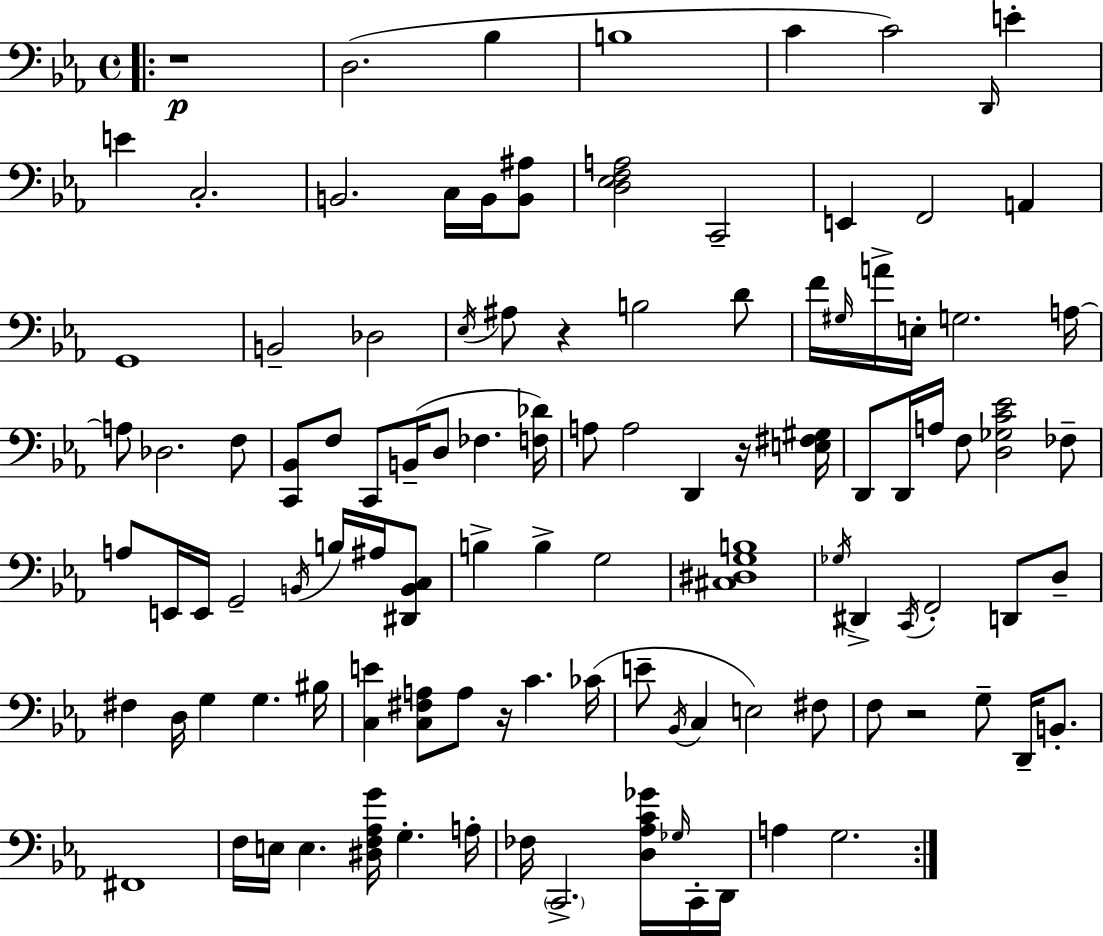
R/w D3/h. Bb3/q B3/w C4/q C4/h {D2/s} E4/q E4/q C3/h. B2/h. C3/s B2/s [B2,A#3]/e [D3,Eb3,F3,A3]/h C2/h E2/q F2/h A2/q G2/w B2/h Db3/h {Eb3/s} A#3/e R/q B3/h D4/e F4/s {G#3/s} A4/s E3/s G3/h. A3/s A3/e Db3/h. F3/e [C2,Bb2]/e F3/e C2/e B2/s D3/e Fb3/q. [F3,Db4]/s A3/e A3/h D2/q R/s [E3,F#3,G#3]/s D2/e D2/s A3/s F3/e [D3,Gb3,C4,Eb4]/h Fb3/e A3/e E2/s E2/s G2/h {B2/s} B3/s A#3/s [D#2,B2,C3]/e B3/q B3/q G3/h [C#3,D#3,G3,B3]/w {Gb3/s} D#2/q {C2/s} F2/h D2/e D3/e F#3/q D3/s G3/q G3/q. B#3/s [C3,E4]/q [C3,F#3,A3]/e A3/e R/s C4/q. Cb4/s E4/e {Bb2/s} C3/q E3/h F#3/e F3/e R/h G3/e D2/s B2/e. F#2/w F3/s E3/s E3/q. [D#3,F3,Ab3,G4]/s G3/q. A3/s Fb3/s C2/h. [D3,Ab3,C4,Gb4]/s {Gb3/s} C2/s D2/s A3/q G3/h.